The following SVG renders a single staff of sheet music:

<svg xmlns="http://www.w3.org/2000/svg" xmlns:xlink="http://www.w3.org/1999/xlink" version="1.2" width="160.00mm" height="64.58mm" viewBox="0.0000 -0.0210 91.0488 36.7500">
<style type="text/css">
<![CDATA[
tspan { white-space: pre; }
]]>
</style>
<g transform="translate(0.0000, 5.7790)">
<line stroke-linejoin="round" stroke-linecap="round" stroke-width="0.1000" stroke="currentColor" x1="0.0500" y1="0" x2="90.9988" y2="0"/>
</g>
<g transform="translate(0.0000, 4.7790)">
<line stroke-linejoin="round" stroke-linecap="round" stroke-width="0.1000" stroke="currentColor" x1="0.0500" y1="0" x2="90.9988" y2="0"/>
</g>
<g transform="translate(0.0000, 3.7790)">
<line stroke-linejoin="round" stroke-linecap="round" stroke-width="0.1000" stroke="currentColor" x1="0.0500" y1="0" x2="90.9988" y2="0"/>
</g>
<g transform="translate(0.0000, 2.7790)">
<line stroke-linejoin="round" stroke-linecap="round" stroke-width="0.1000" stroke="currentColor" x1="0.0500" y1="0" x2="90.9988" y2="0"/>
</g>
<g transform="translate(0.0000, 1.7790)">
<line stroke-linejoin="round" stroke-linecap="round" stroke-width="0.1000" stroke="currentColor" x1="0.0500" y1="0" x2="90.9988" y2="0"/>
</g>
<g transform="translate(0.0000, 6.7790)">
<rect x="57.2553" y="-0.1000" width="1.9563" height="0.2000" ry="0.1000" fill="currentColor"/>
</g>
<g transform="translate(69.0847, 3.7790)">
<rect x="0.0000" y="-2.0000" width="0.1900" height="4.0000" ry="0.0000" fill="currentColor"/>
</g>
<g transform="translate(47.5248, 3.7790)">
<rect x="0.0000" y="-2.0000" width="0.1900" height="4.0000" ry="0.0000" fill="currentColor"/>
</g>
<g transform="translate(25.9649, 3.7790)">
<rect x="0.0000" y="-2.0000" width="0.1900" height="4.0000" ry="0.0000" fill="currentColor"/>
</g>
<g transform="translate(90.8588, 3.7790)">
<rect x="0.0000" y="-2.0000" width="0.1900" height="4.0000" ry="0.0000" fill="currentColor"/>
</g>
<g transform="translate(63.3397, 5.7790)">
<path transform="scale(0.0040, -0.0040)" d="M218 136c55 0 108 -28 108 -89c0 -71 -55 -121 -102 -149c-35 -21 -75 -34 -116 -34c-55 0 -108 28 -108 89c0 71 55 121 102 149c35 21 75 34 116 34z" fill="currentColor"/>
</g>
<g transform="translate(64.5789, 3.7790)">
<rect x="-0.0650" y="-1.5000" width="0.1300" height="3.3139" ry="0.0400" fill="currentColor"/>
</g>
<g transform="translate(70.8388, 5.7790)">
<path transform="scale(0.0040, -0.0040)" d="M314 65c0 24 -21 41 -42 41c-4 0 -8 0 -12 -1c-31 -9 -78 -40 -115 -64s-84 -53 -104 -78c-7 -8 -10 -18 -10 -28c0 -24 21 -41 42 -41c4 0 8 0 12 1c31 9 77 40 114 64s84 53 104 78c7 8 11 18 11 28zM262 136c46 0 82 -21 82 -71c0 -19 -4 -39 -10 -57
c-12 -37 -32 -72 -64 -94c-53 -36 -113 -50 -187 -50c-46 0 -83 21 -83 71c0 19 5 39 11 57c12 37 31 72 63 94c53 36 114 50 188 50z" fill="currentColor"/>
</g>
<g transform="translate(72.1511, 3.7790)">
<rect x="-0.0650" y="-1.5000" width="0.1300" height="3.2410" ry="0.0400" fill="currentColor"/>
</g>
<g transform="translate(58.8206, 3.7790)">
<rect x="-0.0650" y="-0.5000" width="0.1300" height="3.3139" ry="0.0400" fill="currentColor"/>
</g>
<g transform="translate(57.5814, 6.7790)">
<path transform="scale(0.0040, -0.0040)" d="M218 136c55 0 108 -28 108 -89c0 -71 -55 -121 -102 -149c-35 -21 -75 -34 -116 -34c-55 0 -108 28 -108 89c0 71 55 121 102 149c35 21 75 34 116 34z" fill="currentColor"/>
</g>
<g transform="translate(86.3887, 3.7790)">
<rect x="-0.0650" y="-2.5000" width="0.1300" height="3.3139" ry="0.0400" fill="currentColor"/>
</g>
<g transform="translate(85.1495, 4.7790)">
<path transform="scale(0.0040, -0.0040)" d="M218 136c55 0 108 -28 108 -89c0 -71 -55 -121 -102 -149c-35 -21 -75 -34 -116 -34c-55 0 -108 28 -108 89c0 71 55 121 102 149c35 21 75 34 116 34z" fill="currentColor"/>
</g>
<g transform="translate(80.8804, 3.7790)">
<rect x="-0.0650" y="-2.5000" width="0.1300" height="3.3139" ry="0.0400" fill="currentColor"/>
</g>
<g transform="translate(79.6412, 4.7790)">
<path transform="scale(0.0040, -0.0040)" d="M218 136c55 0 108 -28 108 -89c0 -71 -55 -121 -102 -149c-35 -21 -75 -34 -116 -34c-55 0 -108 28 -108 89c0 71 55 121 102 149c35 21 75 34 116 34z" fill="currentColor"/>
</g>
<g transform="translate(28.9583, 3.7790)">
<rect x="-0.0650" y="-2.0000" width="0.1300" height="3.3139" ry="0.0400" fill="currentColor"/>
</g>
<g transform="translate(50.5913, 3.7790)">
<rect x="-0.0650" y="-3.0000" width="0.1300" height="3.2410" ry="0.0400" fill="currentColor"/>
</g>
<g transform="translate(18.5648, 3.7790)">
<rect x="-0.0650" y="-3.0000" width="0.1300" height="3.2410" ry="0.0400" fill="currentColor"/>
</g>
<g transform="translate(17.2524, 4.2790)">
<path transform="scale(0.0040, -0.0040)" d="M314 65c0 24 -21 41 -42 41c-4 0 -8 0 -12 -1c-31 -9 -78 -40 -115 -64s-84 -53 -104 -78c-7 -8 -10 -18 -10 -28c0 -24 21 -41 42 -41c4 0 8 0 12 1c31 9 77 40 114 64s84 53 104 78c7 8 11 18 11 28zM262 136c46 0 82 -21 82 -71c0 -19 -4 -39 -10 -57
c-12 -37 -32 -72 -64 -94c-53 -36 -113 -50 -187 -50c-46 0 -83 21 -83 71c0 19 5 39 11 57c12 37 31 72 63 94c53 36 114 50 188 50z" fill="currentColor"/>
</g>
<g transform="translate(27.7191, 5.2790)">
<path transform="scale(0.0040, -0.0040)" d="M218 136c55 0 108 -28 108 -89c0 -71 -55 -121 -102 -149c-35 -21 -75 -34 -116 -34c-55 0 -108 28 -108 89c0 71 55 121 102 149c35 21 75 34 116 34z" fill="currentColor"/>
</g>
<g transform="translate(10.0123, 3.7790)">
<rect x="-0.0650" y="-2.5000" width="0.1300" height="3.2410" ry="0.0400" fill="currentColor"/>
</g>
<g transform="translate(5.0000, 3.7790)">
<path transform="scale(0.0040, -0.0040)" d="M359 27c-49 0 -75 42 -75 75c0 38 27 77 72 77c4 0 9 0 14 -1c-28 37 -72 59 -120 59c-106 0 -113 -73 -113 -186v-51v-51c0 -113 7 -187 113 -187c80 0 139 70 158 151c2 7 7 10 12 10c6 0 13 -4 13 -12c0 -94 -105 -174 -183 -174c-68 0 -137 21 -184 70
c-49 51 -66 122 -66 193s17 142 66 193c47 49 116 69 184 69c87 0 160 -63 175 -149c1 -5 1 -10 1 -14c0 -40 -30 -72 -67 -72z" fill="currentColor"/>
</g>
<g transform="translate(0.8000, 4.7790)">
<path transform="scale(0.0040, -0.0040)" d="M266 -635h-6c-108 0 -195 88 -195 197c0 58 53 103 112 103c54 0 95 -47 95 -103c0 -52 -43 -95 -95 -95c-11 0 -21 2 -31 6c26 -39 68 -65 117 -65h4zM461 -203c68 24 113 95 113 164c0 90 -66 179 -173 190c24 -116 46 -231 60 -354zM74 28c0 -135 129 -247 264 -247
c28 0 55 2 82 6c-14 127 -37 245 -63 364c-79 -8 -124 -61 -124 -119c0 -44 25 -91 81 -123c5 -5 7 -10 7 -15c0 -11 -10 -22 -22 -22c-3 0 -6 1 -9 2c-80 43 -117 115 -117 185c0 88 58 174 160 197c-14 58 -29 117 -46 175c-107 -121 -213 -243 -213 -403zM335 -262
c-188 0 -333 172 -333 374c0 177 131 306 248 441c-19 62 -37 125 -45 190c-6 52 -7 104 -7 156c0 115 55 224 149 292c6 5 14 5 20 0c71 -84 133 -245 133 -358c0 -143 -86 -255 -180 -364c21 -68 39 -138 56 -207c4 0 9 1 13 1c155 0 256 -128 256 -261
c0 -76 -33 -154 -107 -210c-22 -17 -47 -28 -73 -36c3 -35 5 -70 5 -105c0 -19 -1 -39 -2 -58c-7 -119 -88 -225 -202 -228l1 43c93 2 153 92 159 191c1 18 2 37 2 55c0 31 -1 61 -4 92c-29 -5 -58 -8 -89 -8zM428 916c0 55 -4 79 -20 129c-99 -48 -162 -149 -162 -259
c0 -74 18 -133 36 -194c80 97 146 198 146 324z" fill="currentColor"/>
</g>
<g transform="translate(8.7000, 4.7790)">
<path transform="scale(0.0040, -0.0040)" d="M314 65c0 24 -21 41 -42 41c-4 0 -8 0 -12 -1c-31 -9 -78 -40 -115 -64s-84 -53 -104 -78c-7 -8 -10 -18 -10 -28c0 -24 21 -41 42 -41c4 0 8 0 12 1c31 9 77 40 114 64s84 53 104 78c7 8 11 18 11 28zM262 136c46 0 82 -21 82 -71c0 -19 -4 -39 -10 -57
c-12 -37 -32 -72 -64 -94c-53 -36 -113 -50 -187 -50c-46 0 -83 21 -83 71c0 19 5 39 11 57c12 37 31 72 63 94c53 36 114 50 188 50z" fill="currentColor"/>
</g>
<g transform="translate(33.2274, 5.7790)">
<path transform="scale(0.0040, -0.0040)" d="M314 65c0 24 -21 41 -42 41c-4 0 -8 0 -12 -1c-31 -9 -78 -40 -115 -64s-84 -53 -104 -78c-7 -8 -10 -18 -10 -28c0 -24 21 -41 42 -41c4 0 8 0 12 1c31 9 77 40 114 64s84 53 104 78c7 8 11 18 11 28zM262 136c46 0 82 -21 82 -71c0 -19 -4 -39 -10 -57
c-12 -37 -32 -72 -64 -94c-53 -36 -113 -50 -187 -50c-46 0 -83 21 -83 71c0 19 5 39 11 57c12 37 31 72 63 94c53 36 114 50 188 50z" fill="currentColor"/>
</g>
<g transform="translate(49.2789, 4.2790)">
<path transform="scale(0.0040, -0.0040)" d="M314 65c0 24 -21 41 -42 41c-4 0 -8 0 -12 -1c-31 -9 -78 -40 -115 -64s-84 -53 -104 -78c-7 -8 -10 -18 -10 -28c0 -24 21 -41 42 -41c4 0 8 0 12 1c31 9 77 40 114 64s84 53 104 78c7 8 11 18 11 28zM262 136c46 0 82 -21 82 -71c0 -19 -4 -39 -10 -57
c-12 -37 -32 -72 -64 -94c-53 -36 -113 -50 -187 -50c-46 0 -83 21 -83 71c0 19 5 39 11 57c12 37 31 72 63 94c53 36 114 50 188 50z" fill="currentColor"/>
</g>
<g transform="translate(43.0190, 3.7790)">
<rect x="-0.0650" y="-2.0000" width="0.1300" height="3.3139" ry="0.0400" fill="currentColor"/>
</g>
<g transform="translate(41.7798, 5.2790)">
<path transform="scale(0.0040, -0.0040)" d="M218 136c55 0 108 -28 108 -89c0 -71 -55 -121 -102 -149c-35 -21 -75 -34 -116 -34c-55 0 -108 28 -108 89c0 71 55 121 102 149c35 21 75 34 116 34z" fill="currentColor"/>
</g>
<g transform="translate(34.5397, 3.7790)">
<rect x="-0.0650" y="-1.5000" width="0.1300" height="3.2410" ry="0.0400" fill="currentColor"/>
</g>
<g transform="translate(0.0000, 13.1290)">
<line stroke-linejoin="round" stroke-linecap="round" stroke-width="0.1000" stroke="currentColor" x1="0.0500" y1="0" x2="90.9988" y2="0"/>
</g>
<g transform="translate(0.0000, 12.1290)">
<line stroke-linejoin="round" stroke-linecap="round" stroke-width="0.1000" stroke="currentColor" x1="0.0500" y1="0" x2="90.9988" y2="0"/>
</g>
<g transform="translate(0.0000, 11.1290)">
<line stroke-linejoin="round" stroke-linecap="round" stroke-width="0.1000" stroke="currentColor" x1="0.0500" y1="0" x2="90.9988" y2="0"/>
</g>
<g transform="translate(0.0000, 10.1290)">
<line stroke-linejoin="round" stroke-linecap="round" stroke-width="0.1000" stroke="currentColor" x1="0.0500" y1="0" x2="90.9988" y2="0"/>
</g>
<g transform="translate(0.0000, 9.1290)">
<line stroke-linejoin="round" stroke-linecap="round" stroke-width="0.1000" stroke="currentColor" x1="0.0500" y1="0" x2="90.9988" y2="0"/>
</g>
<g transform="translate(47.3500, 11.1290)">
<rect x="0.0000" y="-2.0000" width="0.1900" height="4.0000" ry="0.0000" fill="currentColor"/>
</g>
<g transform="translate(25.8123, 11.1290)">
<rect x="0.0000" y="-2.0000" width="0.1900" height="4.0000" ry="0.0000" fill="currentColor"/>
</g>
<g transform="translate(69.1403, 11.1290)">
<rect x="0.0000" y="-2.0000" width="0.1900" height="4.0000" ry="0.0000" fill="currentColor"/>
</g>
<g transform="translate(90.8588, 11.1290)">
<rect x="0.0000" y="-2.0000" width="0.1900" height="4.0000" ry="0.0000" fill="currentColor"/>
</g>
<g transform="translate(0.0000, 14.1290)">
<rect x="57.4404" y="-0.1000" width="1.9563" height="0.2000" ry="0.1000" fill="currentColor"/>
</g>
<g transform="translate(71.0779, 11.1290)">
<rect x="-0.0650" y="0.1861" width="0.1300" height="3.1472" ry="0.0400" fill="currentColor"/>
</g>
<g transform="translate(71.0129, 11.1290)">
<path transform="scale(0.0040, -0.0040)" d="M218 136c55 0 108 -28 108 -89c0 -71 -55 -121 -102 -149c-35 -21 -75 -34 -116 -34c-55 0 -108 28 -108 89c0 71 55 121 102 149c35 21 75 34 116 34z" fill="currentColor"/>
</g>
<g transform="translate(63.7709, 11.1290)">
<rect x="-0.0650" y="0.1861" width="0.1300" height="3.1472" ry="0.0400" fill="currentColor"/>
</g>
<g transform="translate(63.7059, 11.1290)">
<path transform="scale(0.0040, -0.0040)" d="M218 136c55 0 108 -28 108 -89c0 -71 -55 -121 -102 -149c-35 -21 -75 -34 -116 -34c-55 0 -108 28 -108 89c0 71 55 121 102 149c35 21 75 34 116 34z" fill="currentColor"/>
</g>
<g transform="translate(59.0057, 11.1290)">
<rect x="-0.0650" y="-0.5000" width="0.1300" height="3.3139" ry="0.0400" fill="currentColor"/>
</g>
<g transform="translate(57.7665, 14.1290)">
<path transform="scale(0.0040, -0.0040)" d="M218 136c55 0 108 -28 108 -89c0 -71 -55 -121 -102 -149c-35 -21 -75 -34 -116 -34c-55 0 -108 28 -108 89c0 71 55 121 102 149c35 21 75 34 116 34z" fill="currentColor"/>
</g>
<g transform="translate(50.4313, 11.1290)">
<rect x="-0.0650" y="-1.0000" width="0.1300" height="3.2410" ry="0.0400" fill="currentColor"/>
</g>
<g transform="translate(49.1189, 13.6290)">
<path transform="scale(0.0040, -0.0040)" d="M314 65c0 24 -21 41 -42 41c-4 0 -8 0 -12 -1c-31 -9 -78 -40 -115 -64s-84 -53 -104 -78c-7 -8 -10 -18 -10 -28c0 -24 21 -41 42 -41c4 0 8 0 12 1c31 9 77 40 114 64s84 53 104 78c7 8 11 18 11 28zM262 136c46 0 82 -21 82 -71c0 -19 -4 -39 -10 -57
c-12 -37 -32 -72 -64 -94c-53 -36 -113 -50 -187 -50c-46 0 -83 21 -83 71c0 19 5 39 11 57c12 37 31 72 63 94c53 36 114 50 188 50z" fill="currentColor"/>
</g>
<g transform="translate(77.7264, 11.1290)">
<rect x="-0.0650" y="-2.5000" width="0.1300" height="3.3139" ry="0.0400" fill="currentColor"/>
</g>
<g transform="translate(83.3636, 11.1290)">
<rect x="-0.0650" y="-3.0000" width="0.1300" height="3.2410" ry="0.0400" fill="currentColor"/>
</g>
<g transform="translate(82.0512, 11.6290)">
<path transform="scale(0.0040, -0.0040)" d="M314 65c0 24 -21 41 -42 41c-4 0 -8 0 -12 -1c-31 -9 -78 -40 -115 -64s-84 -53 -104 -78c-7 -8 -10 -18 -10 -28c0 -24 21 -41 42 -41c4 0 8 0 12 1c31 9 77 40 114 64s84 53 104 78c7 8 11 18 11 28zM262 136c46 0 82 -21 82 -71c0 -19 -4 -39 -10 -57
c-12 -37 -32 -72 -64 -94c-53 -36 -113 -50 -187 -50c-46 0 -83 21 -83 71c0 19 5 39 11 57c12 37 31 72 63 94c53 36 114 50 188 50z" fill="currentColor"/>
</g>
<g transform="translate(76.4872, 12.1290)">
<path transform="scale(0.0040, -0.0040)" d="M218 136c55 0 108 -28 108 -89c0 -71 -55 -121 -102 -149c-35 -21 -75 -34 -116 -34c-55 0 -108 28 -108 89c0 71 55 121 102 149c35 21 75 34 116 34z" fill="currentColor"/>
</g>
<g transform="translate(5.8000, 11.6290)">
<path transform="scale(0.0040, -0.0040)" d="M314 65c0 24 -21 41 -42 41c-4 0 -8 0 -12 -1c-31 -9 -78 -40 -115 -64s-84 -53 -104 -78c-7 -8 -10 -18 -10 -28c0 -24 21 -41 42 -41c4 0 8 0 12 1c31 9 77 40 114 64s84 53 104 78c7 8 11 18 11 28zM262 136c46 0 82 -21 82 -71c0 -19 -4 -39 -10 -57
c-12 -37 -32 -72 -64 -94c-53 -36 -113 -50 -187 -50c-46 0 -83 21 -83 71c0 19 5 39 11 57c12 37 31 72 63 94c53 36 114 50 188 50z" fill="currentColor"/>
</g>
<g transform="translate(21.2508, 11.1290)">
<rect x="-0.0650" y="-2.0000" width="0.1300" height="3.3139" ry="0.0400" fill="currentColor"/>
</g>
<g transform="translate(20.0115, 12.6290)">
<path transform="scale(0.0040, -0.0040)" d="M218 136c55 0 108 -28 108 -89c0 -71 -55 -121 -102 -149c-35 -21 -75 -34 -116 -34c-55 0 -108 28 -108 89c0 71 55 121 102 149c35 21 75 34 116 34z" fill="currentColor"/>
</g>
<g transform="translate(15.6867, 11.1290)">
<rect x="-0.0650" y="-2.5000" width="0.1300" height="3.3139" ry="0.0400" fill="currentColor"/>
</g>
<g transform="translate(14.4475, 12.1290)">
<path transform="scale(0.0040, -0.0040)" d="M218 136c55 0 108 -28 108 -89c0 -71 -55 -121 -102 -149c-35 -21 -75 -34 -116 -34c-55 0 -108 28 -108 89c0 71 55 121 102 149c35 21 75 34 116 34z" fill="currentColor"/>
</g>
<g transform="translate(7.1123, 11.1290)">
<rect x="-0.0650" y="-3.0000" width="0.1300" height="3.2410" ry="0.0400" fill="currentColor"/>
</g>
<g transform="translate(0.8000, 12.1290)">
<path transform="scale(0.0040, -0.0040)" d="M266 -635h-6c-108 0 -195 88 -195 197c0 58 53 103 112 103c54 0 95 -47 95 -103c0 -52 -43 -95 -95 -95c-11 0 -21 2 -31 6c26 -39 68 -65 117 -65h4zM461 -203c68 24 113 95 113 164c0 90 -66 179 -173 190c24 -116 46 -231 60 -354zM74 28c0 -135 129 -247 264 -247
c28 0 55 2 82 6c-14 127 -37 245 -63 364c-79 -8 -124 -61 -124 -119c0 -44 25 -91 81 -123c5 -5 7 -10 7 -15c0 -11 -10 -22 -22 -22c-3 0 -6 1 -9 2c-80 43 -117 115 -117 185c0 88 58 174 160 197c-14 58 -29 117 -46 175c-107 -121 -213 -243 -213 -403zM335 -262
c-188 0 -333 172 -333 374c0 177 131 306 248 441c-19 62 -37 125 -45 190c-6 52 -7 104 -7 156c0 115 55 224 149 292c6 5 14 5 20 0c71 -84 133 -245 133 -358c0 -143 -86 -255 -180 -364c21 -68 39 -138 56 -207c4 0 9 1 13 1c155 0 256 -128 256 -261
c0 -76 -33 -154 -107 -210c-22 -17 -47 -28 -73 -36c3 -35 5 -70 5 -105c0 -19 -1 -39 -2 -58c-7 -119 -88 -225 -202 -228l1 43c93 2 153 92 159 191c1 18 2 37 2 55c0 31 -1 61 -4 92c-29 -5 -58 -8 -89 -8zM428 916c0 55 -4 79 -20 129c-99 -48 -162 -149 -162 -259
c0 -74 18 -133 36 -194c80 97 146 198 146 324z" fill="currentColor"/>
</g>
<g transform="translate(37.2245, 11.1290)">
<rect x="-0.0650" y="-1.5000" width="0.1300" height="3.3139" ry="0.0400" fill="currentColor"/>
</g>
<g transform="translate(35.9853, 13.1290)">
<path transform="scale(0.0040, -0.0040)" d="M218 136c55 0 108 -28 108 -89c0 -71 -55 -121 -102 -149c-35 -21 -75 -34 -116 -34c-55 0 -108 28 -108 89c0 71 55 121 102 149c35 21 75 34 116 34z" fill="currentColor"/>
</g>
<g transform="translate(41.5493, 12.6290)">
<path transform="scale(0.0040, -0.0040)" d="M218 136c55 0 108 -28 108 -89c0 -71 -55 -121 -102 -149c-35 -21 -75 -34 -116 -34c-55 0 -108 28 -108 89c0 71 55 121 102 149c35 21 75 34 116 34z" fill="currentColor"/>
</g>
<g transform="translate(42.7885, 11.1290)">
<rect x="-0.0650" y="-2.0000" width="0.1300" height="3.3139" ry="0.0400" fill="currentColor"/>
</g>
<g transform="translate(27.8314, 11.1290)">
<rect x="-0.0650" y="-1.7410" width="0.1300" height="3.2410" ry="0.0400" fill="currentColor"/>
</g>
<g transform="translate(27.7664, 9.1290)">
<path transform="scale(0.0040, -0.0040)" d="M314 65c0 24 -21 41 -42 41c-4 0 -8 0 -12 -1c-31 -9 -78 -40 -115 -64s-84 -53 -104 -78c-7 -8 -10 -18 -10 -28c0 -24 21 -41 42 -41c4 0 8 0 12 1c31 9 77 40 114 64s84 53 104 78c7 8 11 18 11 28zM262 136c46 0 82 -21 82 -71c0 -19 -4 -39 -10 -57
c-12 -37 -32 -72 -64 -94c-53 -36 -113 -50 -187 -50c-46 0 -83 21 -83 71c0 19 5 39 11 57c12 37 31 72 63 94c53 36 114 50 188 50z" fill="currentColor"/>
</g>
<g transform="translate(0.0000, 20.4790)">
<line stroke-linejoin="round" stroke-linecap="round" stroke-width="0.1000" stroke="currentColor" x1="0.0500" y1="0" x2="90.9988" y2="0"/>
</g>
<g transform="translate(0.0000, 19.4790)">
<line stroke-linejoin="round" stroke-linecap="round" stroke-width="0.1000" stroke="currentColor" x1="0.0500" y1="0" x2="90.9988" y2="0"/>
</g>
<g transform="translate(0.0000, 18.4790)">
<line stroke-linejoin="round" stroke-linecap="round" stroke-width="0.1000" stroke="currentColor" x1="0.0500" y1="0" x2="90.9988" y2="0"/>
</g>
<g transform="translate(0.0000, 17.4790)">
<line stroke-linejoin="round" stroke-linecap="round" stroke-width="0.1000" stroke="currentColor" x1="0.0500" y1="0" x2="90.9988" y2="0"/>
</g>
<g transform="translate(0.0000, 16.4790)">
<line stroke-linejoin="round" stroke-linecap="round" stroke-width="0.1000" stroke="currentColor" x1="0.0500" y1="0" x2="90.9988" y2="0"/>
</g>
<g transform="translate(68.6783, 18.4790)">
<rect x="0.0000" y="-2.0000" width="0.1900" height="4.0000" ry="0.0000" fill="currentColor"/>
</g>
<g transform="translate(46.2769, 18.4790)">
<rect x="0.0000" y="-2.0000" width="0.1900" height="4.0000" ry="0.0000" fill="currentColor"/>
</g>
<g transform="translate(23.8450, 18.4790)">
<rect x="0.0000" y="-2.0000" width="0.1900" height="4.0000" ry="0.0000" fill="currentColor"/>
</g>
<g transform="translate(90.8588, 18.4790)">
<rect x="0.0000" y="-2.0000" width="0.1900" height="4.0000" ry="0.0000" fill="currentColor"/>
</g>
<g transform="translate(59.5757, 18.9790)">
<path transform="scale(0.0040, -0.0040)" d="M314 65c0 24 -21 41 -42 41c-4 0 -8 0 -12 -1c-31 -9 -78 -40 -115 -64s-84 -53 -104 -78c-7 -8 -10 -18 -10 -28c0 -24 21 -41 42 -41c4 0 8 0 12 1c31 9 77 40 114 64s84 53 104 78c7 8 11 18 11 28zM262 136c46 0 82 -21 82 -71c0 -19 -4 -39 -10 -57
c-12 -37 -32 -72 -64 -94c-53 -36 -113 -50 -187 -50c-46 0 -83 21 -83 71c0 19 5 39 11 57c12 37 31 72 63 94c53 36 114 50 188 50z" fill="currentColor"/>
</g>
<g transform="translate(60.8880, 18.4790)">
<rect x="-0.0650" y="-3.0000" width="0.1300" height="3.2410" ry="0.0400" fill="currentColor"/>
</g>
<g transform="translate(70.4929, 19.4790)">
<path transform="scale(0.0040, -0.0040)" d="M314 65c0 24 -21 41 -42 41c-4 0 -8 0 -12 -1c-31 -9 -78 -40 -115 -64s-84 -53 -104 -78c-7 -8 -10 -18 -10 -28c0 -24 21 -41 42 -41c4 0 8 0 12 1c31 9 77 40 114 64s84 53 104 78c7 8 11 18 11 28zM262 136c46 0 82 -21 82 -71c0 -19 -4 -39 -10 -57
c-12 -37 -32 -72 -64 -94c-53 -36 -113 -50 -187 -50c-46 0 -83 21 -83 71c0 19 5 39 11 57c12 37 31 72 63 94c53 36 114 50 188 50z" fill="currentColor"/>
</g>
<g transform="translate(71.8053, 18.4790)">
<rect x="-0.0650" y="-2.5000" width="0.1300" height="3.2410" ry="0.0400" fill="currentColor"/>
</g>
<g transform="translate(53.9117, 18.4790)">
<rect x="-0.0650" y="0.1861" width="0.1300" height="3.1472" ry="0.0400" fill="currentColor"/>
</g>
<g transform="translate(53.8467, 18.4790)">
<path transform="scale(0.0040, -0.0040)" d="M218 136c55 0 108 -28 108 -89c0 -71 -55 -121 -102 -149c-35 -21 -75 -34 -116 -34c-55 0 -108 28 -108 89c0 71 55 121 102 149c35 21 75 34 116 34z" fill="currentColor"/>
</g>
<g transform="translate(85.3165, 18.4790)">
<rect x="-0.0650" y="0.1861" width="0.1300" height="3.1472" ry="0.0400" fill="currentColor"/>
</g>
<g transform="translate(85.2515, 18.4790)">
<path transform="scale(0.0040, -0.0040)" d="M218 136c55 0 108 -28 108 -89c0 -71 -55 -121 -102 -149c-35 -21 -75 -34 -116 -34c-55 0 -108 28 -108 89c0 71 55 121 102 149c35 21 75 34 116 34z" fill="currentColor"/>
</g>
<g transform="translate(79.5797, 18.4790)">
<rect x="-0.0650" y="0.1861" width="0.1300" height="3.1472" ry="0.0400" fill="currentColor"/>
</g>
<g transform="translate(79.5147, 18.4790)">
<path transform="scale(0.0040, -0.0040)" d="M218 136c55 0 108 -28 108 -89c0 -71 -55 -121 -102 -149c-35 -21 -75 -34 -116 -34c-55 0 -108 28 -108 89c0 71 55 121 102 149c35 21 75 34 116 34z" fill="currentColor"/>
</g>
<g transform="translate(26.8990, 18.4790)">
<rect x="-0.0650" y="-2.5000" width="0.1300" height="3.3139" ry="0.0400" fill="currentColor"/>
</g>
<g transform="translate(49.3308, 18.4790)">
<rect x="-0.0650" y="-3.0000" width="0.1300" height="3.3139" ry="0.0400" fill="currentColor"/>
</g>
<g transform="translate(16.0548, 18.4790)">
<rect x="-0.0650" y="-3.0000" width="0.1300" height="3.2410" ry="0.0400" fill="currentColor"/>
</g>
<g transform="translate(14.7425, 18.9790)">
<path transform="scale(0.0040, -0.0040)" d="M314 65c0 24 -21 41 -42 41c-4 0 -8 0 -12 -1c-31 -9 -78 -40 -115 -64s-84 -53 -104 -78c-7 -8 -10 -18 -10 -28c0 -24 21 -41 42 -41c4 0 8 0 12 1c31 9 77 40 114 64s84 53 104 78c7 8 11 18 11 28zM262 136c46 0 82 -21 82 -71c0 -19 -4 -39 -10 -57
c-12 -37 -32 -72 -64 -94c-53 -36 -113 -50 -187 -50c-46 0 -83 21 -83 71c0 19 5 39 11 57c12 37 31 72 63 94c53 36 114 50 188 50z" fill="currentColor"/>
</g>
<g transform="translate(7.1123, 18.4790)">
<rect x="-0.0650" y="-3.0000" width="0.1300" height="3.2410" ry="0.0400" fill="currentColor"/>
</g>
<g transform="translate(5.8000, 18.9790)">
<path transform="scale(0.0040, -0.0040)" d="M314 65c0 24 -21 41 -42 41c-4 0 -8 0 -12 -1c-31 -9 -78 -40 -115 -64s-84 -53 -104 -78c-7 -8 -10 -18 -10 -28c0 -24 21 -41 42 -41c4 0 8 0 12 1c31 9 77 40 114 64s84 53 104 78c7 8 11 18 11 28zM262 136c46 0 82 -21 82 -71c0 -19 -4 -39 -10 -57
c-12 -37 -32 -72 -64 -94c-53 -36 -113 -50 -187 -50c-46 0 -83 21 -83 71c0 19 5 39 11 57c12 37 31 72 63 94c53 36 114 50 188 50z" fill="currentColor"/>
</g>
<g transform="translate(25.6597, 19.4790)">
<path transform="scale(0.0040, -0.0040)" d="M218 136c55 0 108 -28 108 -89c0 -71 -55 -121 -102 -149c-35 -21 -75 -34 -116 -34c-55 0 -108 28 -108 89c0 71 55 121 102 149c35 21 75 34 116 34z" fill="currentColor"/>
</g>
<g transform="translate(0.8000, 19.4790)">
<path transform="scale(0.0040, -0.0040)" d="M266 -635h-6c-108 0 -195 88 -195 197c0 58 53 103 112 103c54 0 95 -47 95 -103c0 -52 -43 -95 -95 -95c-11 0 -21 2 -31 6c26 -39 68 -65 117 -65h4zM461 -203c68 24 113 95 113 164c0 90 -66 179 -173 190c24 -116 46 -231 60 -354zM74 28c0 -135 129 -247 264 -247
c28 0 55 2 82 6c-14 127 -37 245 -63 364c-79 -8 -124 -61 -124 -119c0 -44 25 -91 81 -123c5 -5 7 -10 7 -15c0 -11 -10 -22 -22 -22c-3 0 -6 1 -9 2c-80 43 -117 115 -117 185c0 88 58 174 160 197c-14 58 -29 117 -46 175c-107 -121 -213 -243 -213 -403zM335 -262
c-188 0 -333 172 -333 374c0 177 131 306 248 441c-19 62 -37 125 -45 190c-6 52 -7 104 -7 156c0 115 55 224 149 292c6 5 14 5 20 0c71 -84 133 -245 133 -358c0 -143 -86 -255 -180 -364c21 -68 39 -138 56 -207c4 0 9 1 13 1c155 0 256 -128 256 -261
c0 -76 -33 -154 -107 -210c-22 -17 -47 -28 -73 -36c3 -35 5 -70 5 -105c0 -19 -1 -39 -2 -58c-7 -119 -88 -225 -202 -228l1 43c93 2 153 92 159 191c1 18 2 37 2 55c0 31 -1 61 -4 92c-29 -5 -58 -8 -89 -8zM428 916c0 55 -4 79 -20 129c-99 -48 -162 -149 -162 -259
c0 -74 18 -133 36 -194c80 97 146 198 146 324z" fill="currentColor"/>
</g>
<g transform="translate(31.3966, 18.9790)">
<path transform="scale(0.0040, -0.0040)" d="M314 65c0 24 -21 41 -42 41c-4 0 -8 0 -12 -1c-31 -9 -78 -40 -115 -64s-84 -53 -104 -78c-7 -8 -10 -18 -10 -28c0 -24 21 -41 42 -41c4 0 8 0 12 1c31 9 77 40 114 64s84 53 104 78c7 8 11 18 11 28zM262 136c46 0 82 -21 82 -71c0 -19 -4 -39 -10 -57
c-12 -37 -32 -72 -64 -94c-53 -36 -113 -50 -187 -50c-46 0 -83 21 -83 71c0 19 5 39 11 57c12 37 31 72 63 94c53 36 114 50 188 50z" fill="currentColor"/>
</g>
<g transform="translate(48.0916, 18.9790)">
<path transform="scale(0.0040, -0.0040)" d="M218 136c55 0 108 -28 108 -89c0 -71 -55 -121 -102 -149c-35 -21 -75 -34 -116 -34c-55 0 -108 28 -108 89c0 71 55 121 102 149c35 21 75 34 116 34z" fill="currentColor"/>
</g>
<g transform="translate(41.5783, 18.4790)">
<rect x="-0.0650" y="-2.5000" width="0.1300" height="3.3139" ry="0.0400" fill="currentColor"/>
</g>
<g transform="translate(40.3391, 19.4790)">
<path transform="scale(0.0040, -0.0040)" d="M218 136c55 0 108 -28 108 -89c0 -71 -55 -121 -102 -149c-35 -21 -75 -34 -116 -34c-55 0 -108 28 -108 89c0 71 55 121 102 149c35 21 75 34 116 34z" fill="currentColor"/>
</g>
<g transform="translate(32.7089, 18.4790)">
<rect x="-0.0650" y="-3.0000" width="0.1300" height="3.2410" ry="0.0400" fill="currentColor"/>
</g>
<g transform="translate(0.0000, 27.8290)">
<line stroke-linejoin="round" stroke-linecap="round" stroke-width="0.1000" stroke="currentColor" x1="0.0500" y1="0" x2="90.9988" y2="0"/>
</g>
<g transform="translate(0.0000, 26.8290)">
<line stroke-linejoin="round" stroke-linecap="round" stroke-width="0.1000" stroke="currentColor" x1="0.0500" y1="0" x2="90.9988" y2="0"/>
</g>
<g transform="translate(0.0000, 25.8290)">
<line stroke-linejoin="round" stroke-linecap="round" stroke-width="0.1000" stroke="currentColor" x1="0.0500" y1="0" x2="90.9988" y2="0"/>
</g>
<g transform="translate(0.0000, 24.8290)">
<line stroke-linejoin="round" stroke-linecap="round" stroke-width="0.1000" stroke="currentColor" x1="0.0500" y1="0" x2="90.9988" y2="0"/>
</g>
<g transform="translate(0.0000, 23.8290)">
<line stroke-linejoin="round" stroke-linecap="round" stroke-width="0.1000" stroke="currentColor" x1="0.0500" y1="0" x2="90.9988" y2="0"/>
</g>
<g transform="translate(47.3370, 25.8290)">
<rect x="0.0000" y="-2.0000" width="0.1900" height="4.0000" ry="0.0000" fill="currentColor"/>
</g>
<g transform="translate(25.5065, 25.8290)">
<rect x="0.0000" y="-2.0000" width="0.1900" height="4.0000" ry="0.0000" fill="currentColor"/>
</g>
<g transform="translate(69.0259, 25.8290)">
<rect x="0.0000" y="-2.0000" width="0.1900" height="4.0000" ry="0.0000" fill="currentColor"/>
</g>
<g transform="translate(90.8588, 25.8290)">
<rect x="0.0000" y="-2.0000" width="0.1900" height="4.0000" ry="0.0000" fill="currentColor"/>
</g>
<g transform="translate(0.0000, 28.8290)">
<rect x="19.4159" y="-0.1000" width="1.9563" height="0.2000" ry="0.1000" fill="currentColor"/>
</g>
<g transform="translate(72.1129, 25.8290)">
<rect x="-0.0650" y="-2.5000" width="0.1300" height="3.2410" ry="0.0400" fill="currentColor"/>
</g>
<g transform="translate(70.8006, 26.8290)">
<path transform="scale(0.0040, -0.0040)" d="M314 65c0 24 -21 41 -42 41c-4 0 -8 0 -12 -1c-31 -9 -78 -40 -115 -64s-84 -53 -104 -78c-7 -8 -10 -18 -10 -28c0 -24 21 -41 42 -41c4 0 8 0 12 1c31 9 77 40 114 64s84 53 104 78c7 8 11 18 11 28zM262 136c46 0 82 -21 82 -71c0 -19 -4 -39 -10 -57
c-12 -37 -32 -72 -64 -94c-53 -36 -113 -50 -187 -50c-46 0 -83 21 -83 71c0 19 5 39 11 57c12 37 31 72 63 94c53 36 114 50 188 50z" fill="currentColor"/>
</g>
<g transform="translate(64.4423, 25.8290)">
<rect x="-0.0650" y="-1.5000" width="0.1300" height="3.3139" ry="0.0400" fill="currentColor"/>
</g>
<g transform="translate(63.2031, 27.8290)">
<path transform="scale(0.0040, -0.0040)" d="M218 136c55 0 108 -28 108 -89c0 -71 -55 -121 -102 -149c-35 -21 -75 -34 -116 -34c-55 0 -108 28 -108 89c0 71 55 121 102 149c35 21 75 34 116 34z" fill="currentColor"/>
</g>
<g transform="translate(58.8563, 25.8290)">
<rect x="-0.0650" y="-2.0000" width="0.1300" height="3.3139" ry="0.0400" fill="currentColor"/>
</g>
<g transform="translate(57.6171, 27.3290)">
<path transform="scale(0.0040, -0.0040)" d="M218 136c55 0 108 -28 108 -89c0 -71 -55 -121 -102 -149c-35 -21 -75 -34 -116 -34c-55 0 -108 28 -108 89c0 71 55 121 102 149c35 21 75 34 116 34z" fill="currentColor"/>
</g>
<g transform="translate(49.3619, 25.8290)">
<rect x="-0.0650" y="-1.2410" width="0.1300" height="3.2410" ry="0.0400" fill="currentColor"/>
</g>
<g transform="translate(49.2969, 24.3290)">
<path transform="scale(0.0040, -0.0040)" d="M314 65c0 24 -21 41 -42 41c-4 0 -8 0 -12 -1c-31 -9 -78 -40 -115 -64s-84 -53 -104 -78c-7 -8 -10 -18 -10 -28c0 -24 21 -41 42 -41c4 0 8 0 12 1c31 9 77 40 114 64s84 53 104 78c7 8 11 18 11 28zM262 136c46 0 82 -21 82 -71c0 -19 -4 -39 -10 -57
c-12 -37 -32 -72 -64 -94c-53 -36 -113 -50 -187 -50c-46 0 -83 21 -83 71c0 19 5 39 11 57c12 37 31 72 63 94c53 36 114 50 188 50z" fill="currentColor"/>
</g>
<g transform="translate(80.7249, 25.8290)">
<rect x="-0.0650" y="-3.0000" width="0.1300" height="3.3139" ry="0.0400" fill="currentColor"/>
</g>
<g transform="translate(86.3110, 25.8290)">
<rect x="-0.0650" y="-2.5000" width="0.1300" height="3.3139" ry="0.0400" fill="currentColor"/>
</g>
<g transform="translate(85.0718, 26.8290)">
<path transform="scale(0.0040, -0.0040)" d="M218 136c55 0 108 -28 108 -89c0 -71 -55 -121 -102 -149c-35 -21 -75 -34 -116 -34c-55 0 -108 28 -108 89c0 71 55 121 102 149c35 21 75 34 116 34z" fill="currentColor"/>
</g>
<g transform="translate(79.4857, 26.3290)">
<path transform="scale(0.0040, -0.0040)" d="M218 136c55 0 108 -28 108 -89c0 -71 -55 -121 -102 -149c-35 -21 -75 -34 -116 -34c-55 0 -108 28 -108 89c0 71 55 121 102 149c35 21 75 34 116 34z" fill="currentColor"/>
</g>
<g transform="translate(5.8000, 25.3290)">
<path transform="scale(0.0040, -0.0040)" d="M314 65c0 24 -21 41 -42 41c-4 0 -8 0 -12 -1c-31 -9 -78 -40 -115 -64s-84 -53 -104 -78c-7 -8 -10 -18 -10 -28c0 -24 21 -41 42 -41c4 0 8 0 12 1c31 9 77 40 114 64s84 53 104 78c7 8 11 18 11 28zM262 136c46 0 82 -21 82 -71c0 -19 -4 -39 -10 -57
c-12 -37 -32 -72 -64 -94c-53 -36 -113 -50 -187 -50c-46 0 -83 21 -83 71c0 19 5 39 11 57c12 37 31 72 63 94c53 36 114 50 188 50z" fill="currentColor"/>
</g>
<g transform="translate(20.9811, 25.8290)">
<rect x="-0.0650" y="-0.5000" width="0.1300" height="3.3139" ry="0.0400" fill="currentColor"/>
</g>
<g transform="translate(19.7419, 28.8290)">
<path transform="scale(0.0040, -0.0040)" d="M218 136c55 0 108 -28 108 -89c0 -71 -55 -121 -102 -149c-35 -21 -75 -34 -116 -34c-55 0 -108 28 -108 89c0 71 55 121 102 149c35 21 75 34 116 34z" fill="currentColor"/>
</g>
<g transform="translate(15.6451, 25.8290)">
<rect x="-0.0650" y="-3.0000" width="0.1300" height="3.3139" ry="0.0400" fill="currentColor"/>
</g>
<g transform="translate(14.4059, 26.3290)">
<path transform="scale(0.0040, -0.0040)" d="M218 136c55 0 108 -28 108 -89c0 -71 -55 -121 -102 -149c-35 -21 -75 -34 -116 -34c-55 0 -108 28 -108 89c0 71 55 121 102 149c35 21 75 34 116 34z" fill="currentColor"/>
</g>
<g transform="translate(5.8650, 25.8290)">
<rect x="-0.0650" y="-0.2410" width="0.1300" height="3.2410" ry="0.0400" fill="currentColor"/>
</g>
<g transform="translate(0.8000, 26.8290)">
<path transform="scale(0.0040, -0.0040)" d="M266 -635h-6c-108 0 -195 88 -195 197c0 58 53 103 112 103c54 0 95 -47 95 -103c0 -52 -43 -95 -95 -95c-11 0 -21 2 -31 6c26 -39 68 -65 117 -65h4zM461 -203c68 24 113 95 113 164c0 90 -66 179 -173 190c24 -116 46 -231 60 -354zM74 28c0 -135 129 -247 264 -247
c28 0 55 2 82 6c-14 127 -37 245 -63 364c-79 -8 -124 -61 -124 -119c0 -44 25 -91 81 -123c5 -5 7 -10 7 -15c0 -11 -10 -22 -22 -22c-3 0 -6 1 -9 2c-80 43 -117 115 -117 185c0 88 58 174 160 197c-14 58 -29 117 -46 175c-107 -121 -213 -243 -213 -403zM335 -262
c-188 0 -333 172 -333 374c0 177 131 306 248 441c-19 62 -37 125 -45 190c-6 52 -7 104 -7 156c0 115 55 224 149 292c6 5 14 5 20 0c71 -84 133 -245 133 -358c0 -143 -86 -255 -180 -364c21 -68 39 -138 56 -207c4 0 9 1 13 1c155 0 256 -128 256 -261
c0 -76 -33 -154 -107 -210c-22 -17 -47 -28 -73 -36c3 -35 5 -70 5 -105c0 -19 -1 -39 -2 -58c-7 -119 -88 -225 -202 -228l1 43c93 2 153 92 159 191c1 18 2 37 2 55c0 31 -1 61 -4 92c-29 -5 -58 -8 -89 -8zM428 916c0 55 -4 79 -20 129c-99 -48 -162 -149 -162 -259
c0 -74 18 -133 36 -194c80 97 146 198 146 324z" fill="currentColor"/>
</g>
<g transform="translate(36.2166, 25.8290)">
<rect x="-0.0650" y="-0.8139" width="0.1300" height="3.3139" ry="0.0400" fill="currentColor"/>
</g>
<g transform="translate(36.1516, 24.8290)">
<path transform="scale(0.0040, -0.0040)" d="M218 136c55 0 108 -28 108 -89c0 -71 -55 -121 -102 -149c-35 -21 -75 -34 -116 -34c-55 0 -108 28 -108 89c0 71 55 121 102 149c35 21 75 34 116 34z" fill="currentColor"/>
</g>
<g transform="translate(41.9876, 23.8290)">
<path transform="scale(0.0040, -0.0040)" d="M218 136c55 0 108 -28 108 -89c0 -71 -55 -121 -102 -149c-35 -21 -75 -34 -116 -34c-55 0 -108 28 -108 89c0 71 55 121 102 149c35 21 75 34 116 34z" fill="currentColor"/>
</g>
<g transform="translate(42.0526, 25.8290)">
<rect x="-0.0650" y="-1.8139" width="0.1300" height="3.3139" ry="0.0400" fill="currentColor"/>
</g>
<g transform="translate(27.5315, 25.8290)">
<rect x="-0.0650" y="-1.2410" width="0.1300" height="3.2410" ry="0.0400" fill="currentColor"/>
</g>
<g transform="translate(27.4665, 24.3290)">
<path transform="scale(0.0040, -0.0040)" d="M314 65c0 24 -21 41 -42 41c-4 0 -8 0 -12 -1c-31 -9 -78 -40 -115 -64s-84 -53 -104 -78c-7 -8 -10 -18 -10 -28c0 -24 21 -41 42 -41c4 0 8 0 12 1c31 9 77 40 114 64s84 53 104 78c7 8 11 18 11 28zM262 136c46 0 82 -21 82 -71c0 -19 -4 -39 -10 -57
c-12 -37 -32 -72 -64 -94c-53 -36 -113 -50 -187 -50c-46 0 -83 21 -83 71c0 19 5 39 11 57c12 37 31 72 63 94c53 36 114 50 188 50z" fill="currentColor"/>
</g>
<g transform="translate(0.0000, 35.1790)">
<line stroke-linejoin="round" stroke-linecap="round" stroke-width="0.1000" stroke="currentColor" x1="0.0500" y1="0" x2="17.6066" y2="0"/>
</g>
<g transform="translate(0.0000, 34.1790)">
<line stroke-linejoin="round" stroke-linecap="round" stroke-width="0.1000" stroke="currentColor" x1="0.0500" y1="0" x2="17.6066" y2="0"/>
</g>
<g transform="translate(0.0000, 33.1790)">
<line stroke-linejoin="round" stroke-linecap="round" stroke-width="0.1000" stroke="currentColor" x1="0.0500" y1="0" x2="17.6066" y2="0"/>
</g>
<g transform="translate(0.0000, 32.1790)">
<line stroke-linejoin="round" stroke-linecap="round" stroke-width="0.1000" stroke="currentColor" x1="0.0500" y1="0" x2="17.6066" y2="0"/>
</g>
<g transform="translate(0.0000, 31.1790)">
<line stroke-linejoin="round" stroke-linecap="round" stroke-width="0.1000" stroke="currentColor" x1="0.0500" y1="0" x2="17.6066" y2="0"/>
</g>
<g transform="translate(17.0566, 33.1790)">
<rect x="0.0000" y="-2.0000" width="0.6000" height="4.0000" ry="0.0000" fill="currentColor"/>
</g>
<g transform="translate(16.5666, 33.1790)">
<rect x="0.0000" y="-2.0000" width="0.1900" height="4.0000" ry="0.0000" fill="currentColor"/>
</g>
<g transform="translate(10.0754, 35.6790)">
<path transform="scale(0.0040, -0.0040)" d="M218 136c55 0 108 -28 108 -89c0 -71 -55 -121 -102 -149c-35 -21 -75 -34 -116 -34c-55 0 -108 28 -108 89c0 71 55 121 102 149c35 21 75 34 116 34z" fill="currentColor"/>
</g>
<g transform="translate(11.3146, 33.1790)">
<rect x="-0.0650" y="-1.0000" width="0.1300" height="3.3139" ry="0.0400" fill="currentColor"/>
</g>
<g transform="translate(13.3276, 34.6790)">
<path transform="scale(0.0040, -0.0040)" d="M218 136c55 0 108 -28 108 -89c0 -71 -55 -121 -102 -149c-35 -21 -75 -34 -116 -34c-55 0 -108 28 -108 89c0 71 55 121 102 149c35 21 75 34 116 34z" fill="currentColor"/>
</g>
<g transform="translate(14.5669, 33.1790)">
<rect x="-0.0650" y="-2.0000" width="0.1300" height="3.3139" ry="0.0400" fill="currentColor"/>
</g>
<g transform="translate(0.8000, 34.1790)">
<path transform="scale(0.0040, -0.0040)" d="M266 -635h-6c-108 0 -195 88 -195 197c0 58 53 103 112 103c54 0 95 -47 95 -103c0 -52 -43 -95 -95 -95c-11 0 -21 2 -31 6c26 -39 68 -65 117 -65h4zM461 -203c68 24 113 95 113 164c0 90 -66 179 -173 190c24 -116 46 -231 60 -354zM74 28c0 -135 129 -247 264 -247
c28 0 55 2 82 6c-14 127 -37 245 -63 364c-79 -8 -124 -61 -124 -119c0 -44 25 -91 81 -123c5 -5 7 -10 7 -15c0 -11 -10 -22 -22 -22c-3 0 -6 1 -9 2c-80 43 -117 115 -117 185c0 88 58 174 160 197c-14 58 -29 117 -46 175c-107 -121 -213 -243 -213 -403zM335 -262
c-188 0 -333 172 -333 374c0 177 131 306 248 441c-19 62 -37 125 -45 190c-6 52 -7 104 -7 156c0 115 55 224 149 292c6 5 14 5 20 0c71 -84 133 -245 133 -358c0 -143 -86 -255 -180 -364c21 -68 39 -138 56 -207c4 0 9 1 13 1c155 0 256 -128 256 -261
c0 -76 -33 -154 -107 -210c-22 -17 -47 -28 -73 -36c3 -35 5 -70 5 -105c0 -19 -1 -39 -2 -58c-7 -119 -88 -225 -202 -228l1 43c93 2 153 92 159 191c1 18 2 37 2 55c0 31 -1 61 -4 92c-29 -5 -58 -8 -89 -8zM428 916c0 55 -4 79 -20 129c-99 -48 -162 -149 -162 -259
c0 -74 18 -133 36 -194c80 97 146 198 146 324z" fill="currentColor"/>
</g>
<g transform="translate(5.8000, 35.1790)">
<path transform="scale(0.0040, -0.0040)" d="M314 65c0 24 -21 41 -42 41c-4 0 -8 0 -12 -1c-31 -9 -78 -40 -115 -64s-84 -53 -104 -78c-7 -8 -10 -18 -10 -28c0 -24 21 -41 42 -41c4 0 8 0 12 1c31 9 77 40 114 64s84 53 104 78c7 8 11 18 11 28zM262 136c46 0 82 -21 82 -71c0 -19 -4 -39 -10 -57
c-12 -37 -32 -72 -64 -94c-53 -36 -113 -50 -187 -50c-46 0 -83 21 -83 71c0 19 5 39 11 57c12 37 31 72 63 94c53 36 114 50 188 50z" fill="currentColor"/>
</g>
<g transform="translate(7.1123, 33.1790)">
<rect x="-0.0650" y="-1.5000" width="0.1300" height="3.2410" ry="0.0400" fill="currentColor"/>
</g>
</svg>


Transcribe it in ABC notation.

X:1
T:
M:C
L:1/8
K:C
G4 A4 | F2 E4 F2 | A4 C2 E2 | E4 G2 G2 |
A4 G2 F2 | f4 E2 F2 | D4 C2 B2 | B2 G2 A4 |
A4 A4 | G2 A4 G2 | A2 B2 A4 | G4 B2 B2 |
c4 A2 C2 | e4 d2 f2 | e4 F2 E2 | G4 A2 G2 |
E4 D2 F2 |]